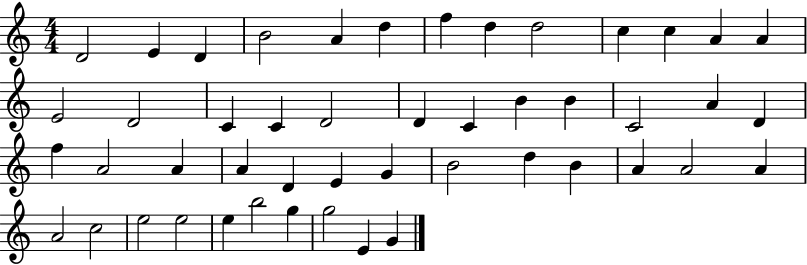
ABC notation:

X:1
T:
M:4/4
L:1/8
K:C
D4 E2 D2 | B4 A2 d2 | f2 d2 d4 | c2 c2 A2 A2 |
E4 D4 | C2 C2 D4 | D2 C2 B2 B2 | C4 A2 D2 |
f2 A4 A2 | A2 D2 E2 G2 | B4 d2 B2 | A2 A4 A2 |
A4 c4 | e4 e4 | e2 b4 g2 | g4 E2 G2 |]